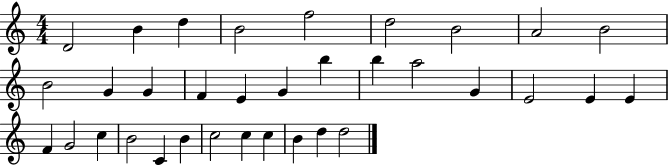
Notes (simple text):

D4/h B4/q D5/q B4/h F5/h D5/h B4/h A4/h B4/h B4/h G4/q G4/q F4/q E4/q G4/q B5/q B5/q A5/h G4/q E4/h E4/q E4/q F4/q G4/h C5/q B4/h C4/q B4/q C5/h C5/q C5/q B4/q D5/q D5/h